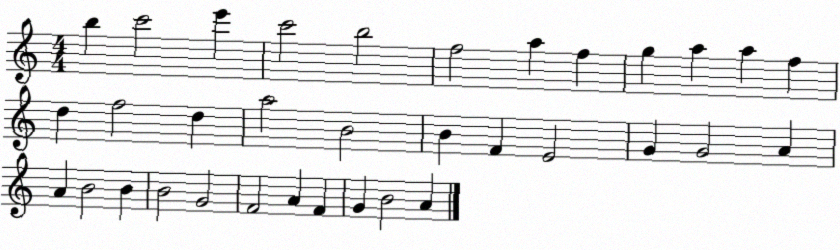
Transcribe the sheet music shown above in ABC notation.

X:1
T:
M:4/4
L:1/8
K:C
b2 c'4 e'2 | c'4 b4 | f4 a2 f2 | g2 a2 a2 f2 |
d2 f4 d2 | a4 B4 | B2 F2 E4 | G2 G4 A2 |
A2 B4 B2 | B4 G4 | F4 A2 F2 | G2 B4 A2 |]